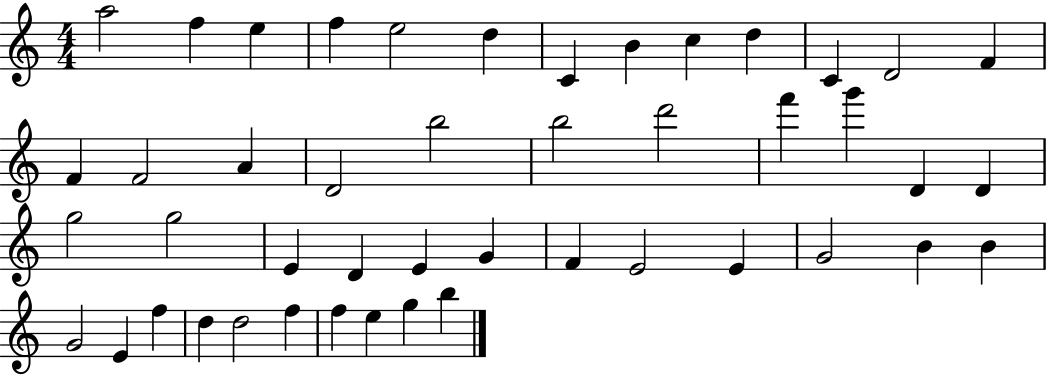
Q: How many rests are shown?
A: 0